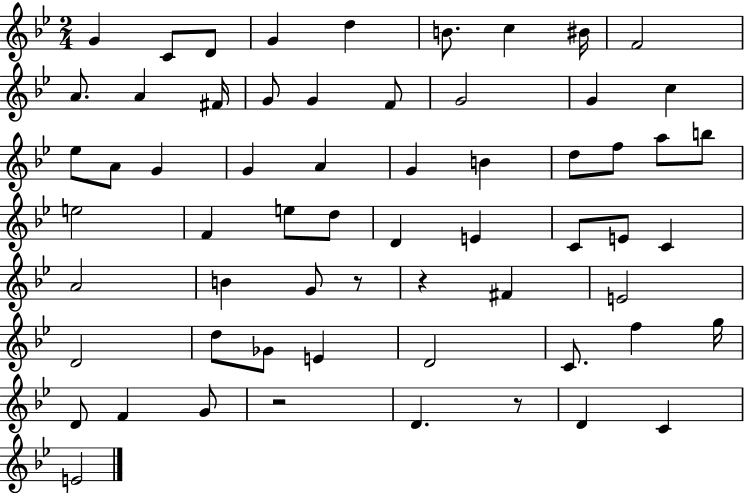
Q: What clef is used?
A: treble